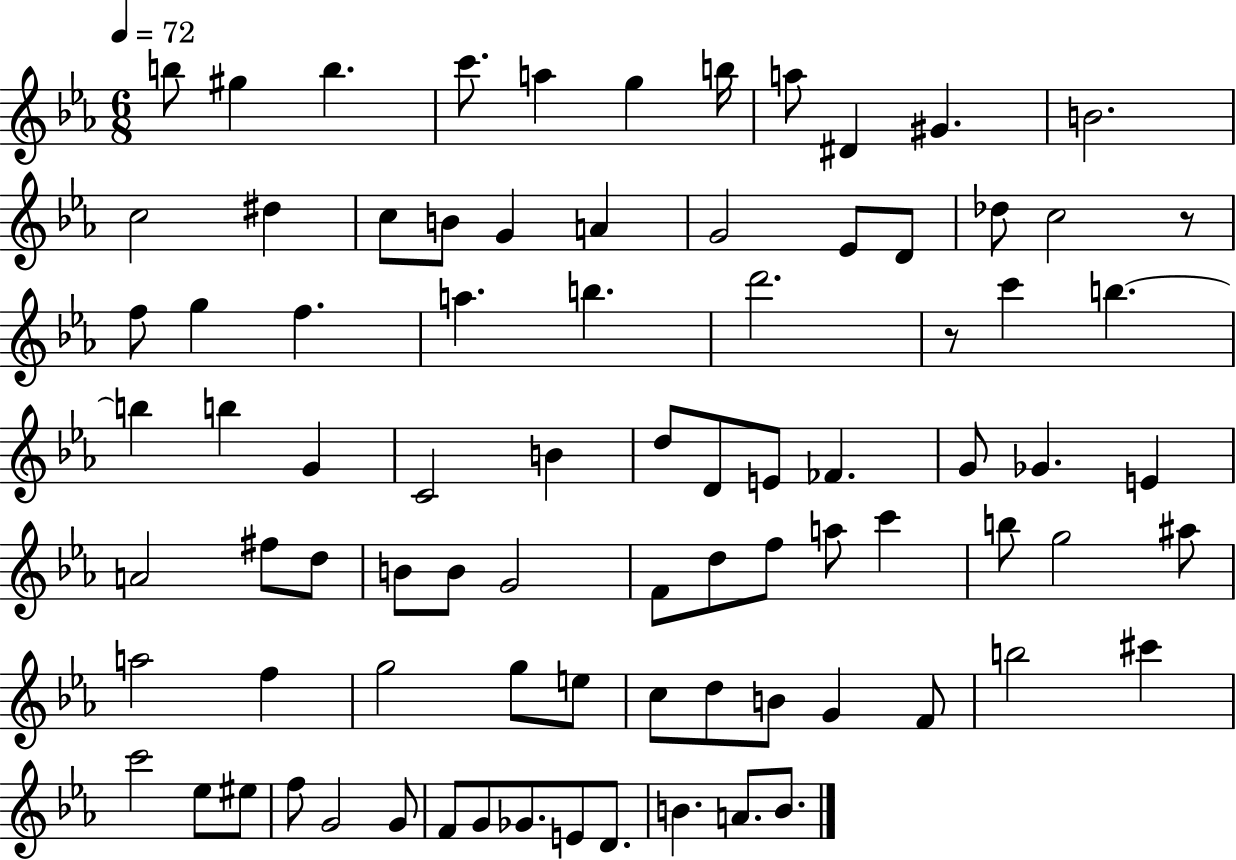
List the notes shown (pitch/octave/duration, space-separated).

B5/e G#5/q B5/q. C6/e. A5/q G5/q B5/s A5/e D#4/q G#4/q. B4/h. C5/h D#5/q C5/e B4/e G4/q A4/q G4/h Eb4/e D4/e Db5/e C5/h R/e F5/e G5/q F5/q. A5/q. B5/q. D6/h. R/e C6/q B5/q. B5/q B5/q G4/q C4/h B4/q D5/e D4/e E4/e Fb4/q. G4/e Gb4/q. E4/q A4/h F#5/e D5/e B4/e B4/e G4/h F4/e D5/e F5/e A5/e C6/q B5/e G5/h A#5/e A5/h F5/q G5/h G5/e E5/e C5/e D5/e B4/e G4/q F4/e B5/h C#6/q C6/h Eb5/e E#5/e F5/e G4/h G4/e F4/e G4/e Gb4/e. E4/e D4/e. B4/q. A4/e. B4/e.